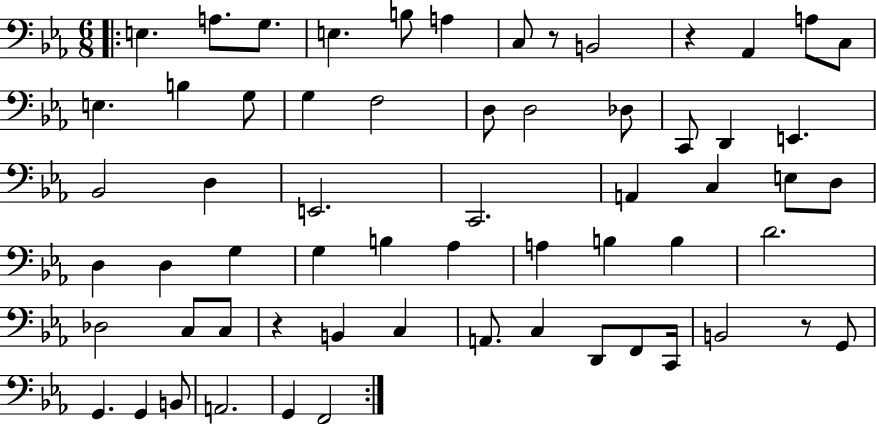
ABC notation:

X:1
T:
M:6/8
L:1/8
K:Eb clef=bass
|: =E,3 =A,3/2 G,3/2 | =E,3 =B, =A,2 | C, z =B,,4 | z2 A,,2 =A, C, |
=E,3 =B,2 G, | G,2 F,4 | D, D,4 _D, | C,, D,,2 =E,,3 |
B,,4 D,2 | =E,,6 | C,,6 | =A,,2 C,2 =E, D, |
D,2 D,2 G,2 | G,2 =B,2 A,2 | =A,2 =B,2 =B,2 | D6 |
_D,4 C, C, | z2 =B,,2 C,2 | =A,,3/2 C,2 D,, F,, C,,/2 | =B,,4 z G,, |
G,,3 G,,2 =B,, | =A,,6 | G,,2 F,,4 :|